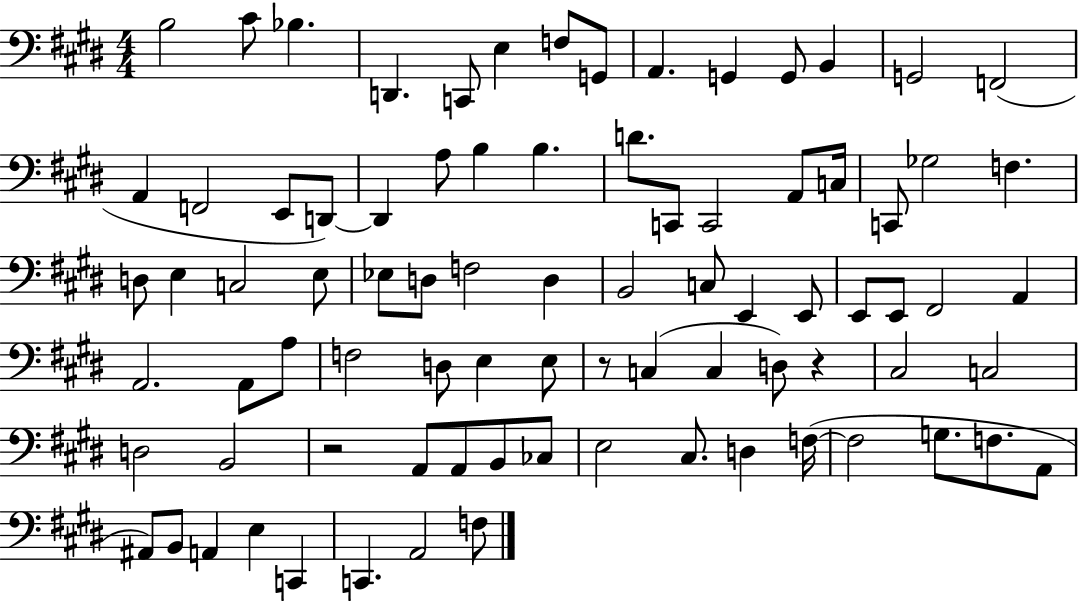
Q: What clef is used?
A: bass